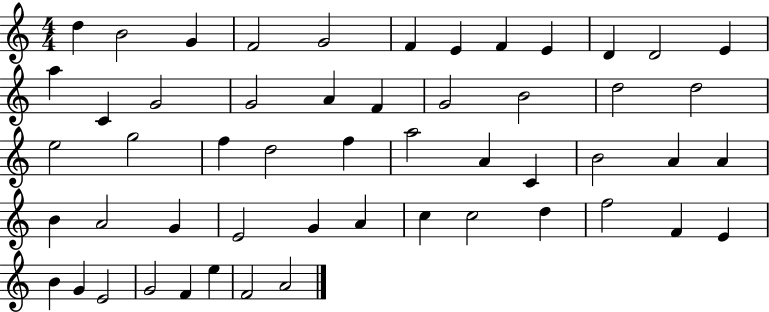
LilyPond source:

{
  \clef treble
  \numericTimeSignature
  \time 4/4
  \key c \major
  d''4 b'2 g'4 | f'2 g'2 | f'4 e'4 f'4 e'4 | d'4 d'2 e'4 | \break a''4 c'4 g'2 | g'2 a'4 f'4 | g'2 b'2 | d''2 d''2 | \break e''2 g''2 | f''4 d''2 f''4 | a''2 a'4 c'4 | b'2 a'4 a'4 | \break b'4 a'2 g'4 | e'2 g'4 a'4 | c''4 c''2 d''4 | f''2 f'4 e'4 | \break b'4 g'4 e'2 | g'2 f'4 e''4 | f'2 a'2 | \bar "|."
}